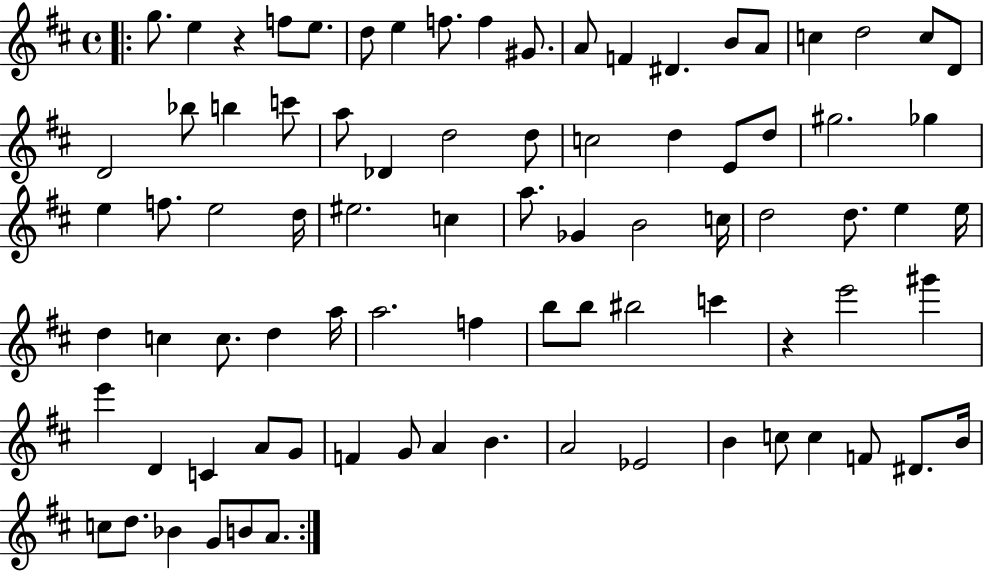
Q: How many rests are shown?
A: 2